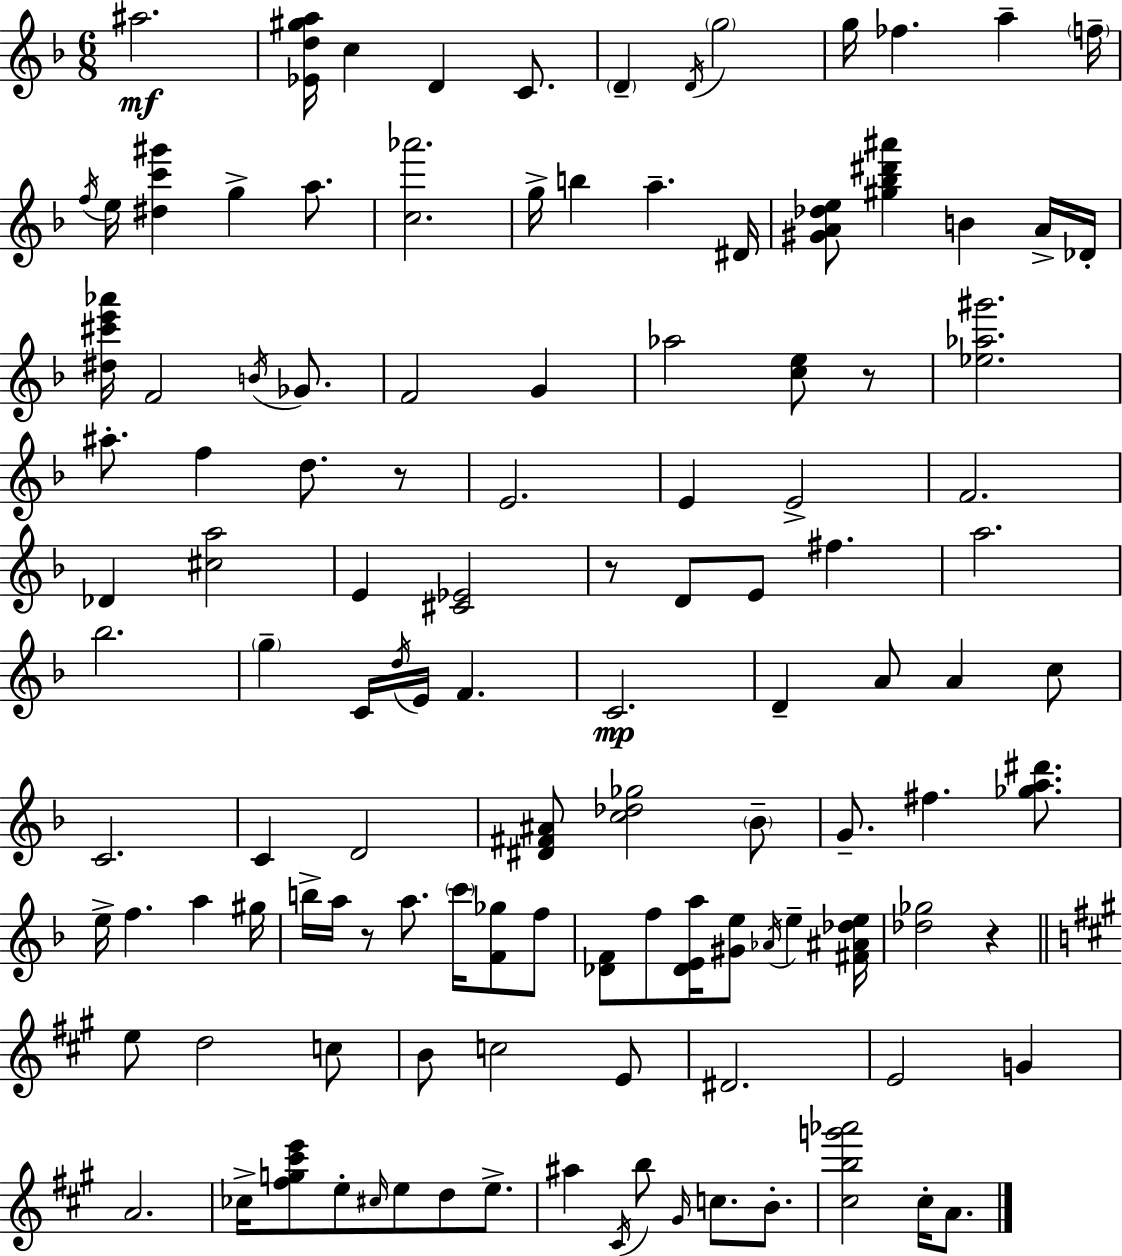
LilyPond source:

{
  \clef treble
  \numericTimeSignature
  \time 6/8
  \key d \minor
  ais''2.\mf | <ees' d'' gis'' a''>16 c''4 d'4 c'8. | \parenthesize d'4-- \acciaccatura { d'16 } \parenthesize g''2 | g''16 fes''4. a''4-- \parenthesize f''16-- | \break \acciaccatura { f''16 } e''16 <dis'' c''' gis'''>4 g''4-> a''8. | <c'' aes'''>2. | g''16-> b''4 a''4.-- dis'16 | <gis' a' des'' e''>8 <gis'' bes'' dis''' ais'''>4 b'4 a'16-> des'16-. | \break <dis'' cis''' e''' aes'''>16 f'2 \acciaccatura { b'16 } ges'8. | f'2 g'4 | aes''2 <c'' e''>8 r8 | <ees'' aes'' gis'''>2. | \break ais''8.-. f''4 d''8. r8 | e'2. | e'4 e'2-> | f'2. | \break des'4 <cis'' a''>2 | e'4 <cis' ees'>2 | r8 d'8 e'8 fis''4. | a''2. | \break bes''2. | \parenthesize g''4-- c'16 \acciaccatura { d''16 } e'16 f'4. | c'2.\mp | d'4-- a'8 a'4 c''8 | \break c'2. | c'4 d'2 | <dis' fis' ais'>8 <c'' des'' ges''>2 \parenthesize bes'8-- | g'8.-- fis''4. <ges'' a'' dis'''>8. | \break e''16-> f''4. a''4 gis''16 | b''16-> a''16 r8 a''8. \parenthesize c'''16 <f' ges''>8 f''8 | <des' f'>8 f''8 <des' e' a''>16 <gis' e''>8 \acciaccatura { aes'16 } e''4-- <fis' ais' des'' e''>16 | <des'' ges''>2 r4 | \break \bar "||" \break \key a \major e''8 d''2 c''8 | b'8 c''2 e'8 | dis'2. | e'2 g'4 | \break a'2. | ces''16-> <fis'' g'' cis''' e'''>8 e''8-. \grace { cis''16 } e''8 d''8 e''8.-> | ais''4 \acciaccatura { cis'16 } b''8 \grace { gis'16 } c''8. b'8.-. | <cis'' b'' g''' aes'''>2 cis''16-. a'8. | \break \bar "|."
}